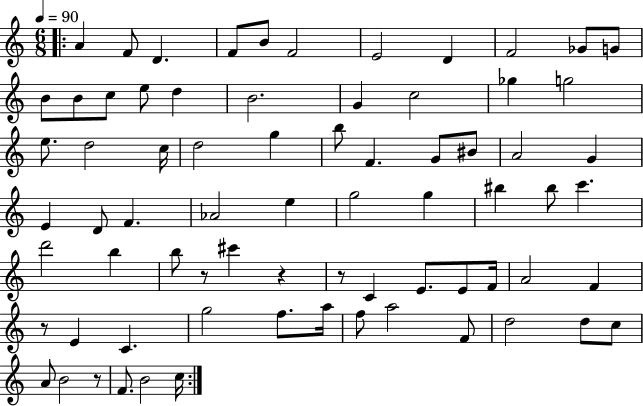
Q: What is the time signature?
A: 6/8